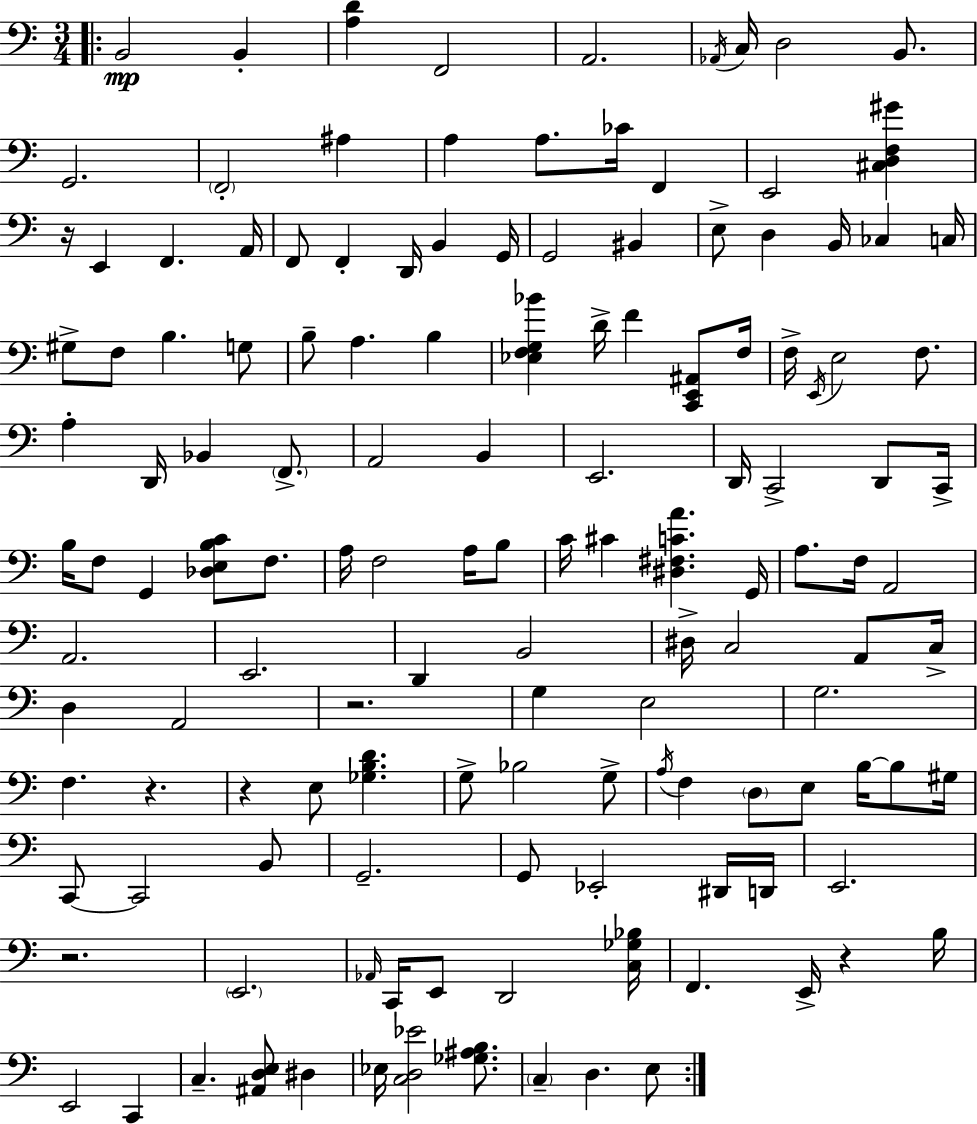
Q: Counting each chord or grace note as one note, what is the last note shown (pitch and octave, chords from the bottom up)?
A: E3